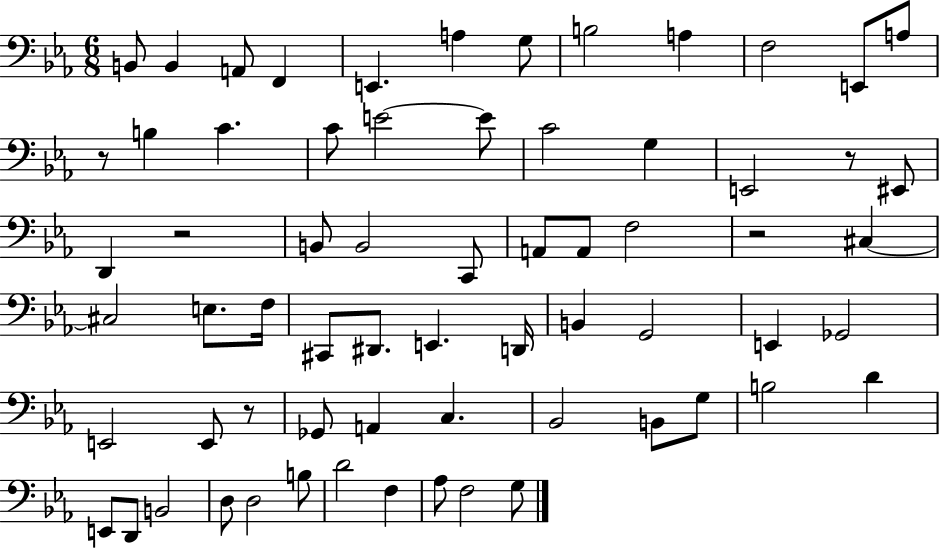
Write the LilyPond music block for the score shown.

{
  \clef bass
  \numericTimeSignature
  \time 6/8
  \key ees \major
  b,8 b,4 a,8 f,4 | e,4. a4 g8 | b2 a4 | f2 e,8 a8 | \break r8 b4 c'4. | c'8 e'2~ e'8 | c'2 g4 | e,2 r8 eis,8 | \break d,4 r2 | b,8 b,2 c,8 | a,8 a,8 f2 | r2 cis4~ | \break cis2 e8. f16 | cis,8 dis,8. e,4. d,16 | b,4 g,2 | e,4 ges,2 | \break e,2 e,8 r8 | ges,8 a,4 c4. | bes,2 b,8 g8 | b2 d'4 | \break e,8 d,8 b,2 | d8 d2 b8 | d'2 f4 | aes8 f2 g8 | \break \bar "|."
}